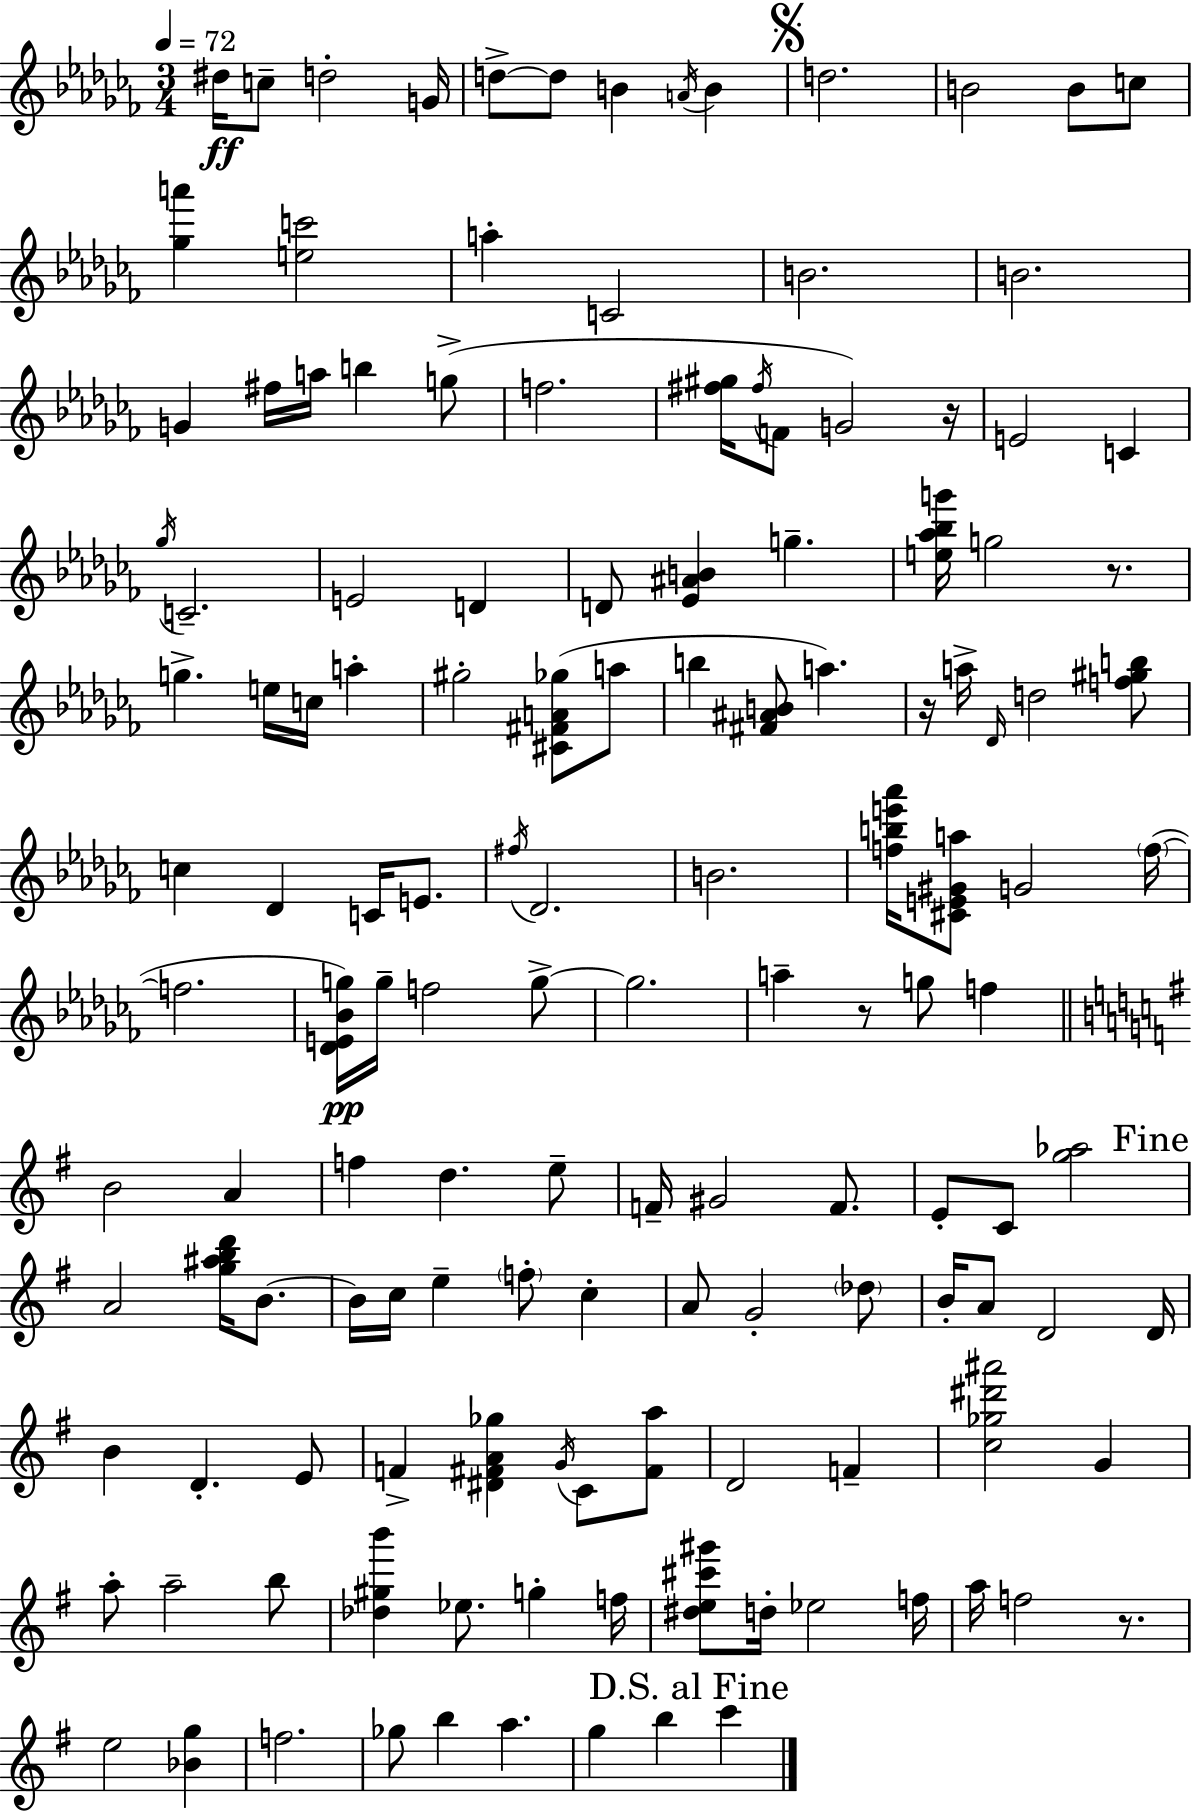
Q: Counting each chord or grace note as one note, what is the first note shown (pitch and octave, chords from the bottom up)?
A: D#5